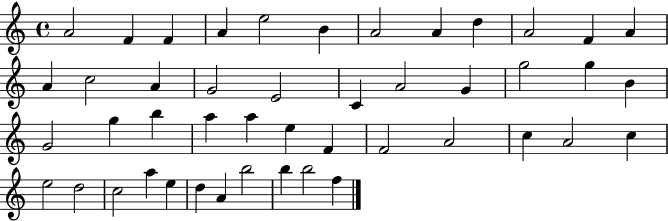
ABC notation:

X:1
T:
M:C
L:1/8
K:C
A4 F2 F2 | A2 e4 B2 | A4 A2 d2 | A4 F2 A2 |
A2 c4 A2 | G4 E4 | C2 A4 G2 | g4 g2 B2 |
G4 g2 b2 | a2 a2 e2 F2 | F4 A4 | c2 A4 c2 |
e4 d4 | c4 a2 e2 | d2 A2 b4 | b2 b4 f2 |]